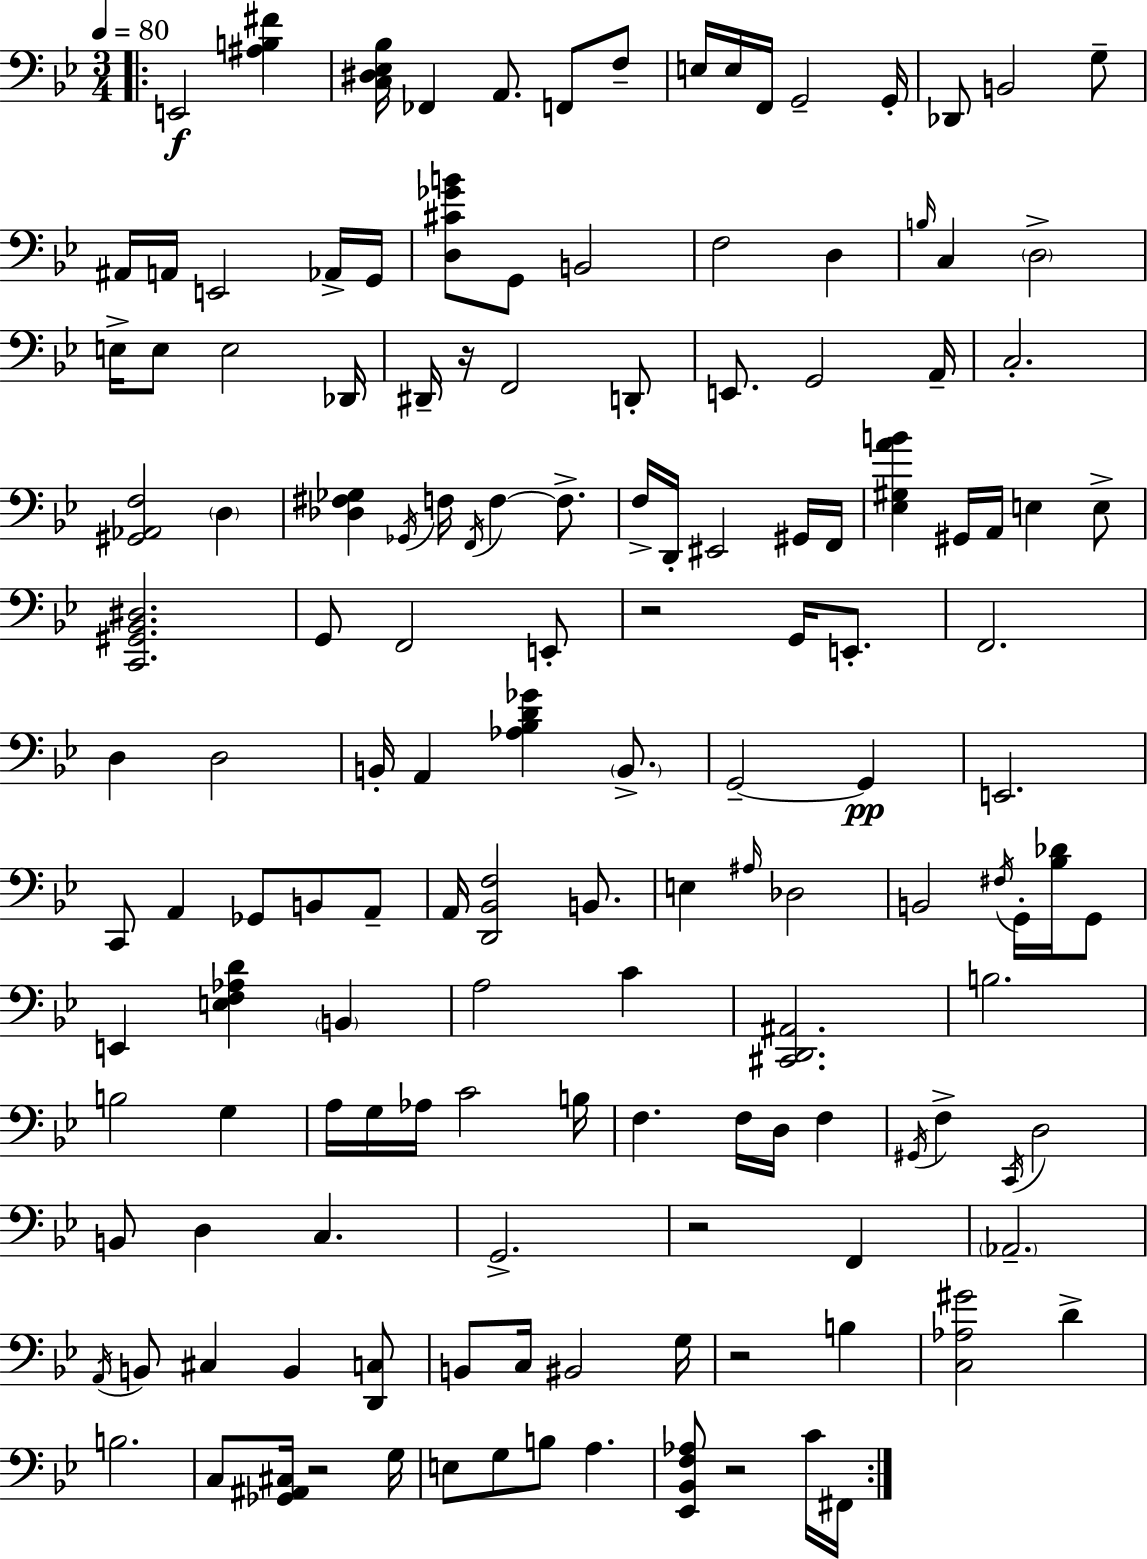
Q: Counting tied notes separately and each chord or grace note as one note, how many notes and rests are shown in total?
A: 146